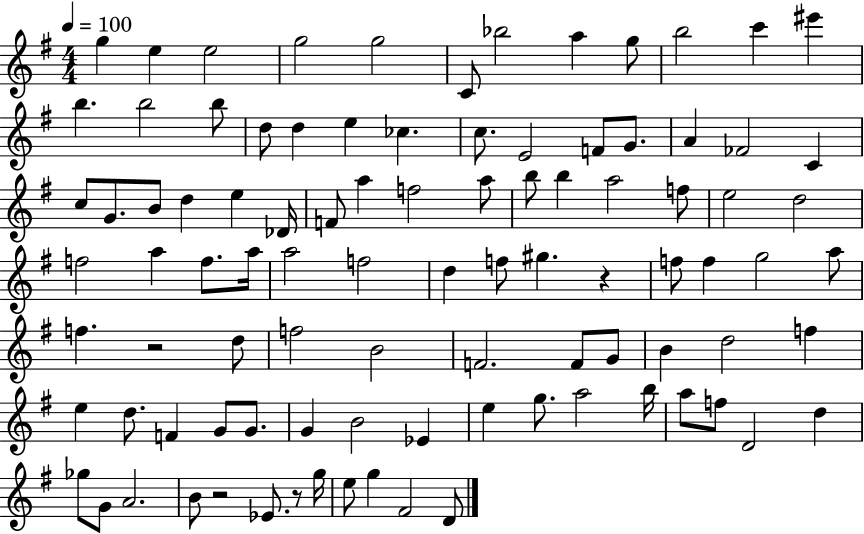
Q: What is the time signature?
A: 4/4